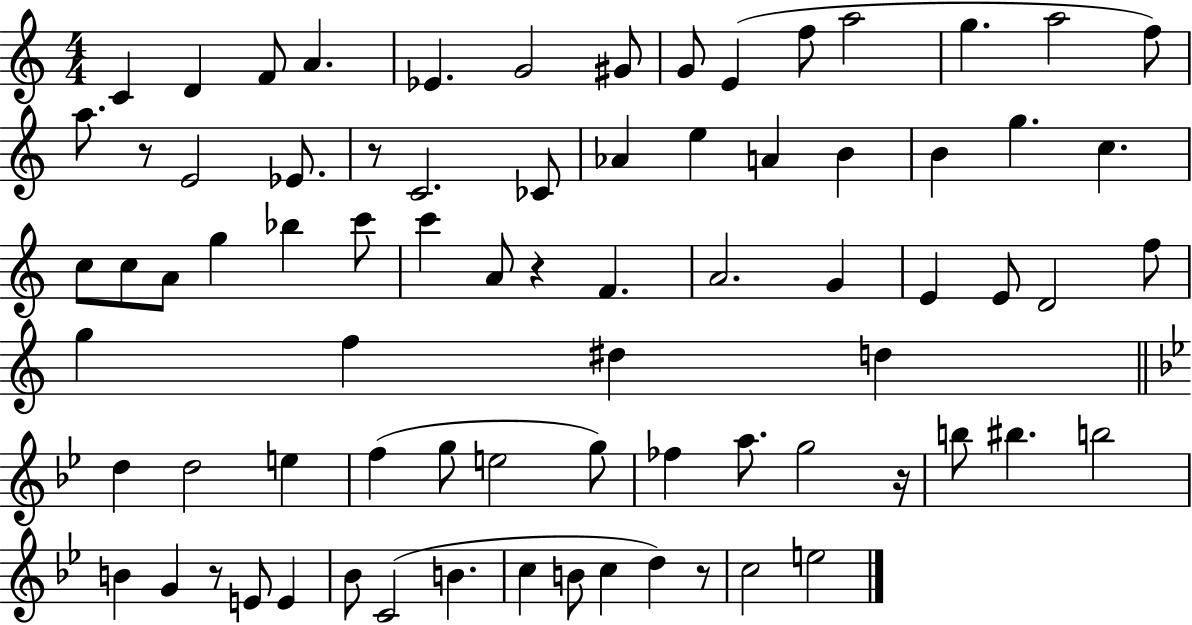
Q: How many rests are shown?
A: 6